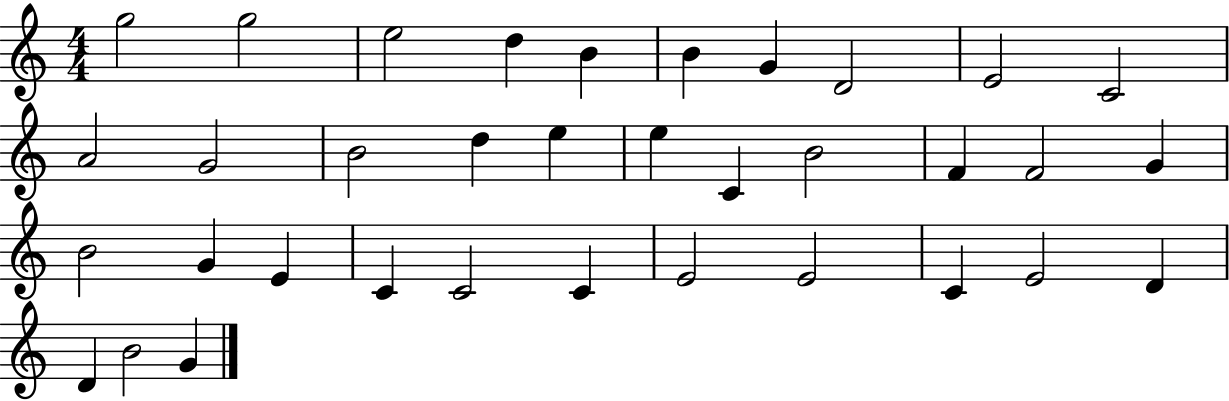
X:1
T:
M:4/4
L:1/8
K:C
g4 g4 | e4 d2 B2 | B2 G2 D4 | E4 C4 |
A4 G4 | B4 d2 e2 | e2 C2 B4 | F2 F4 G2 |
B4 G2 E2 | C2 C4 C2 | E4 E4 | C2 E4 D2 |
D2 B4 G2 |]